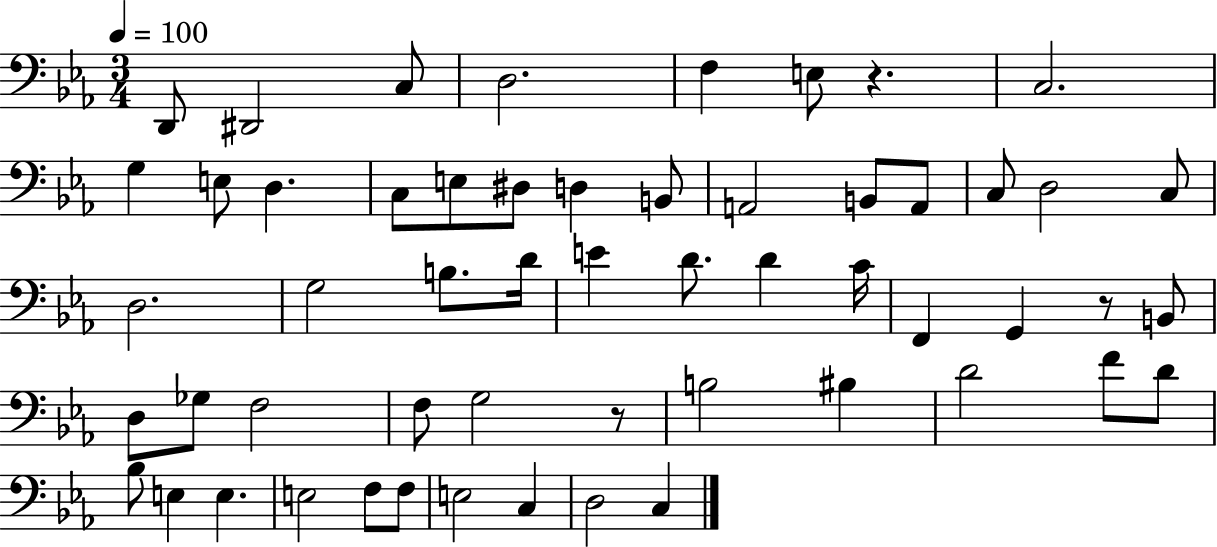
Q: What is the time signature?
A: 3/4